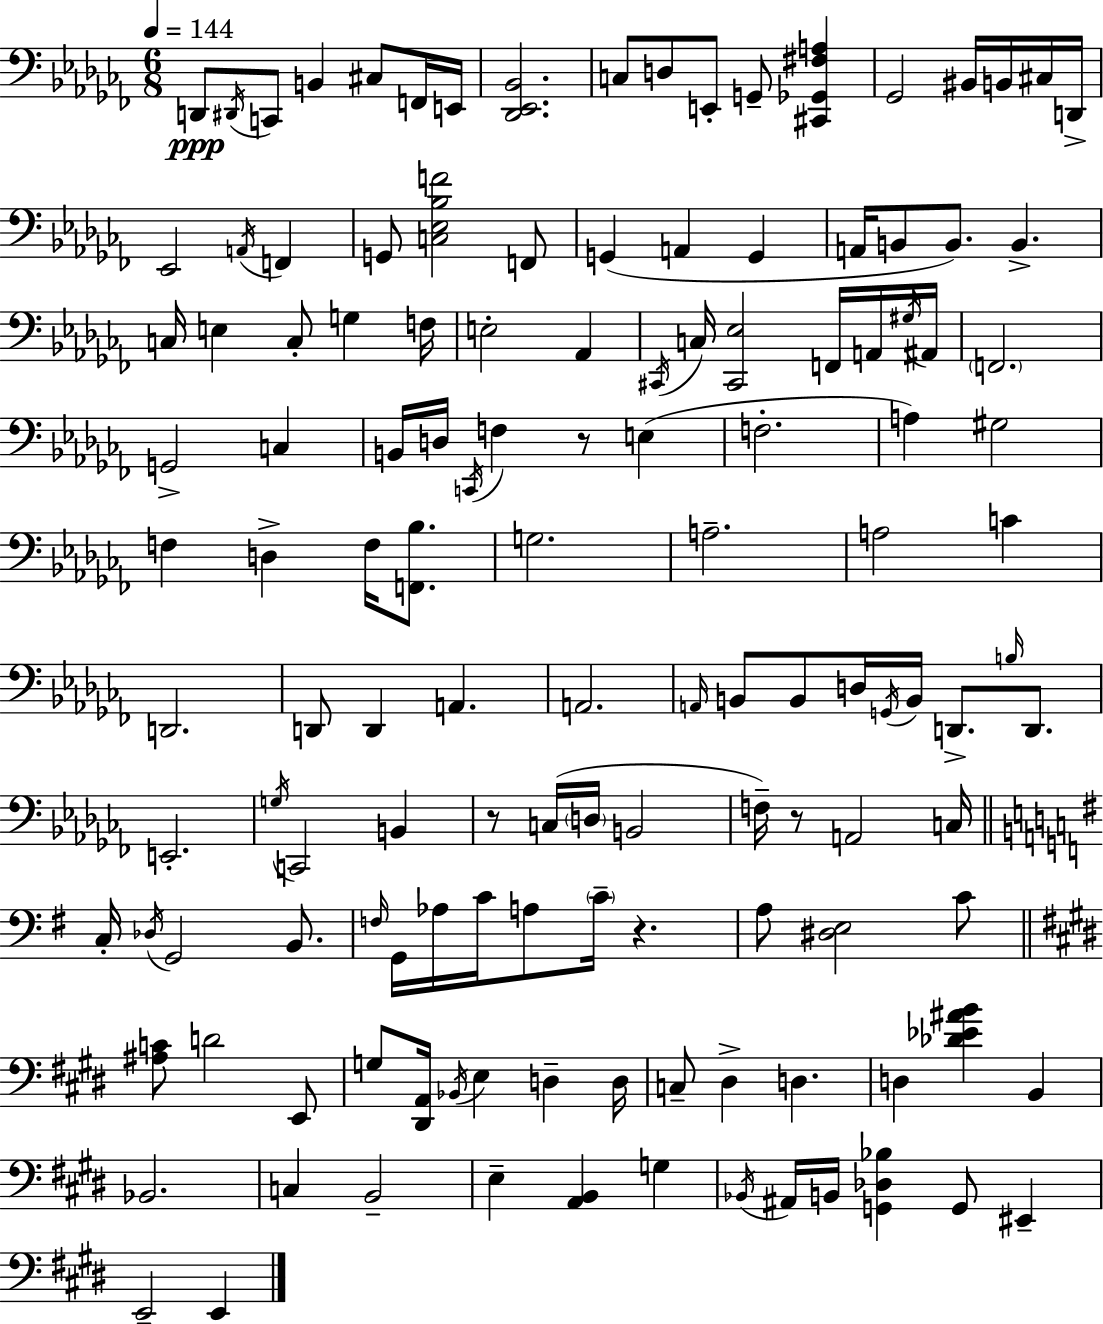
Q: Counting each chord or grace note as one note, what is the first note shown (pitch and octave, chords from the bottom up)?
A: D2